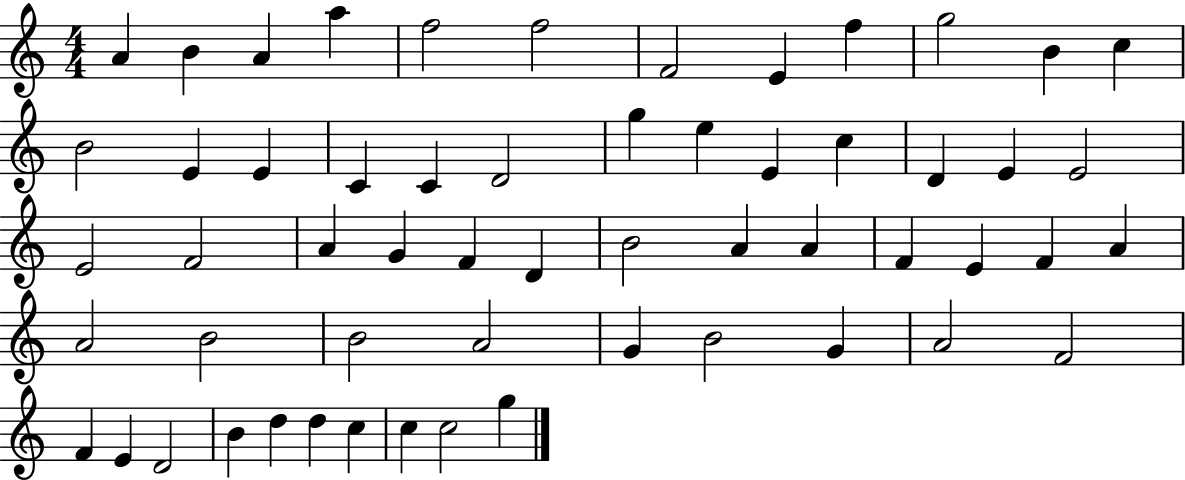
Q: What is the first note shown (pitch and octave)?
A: A4